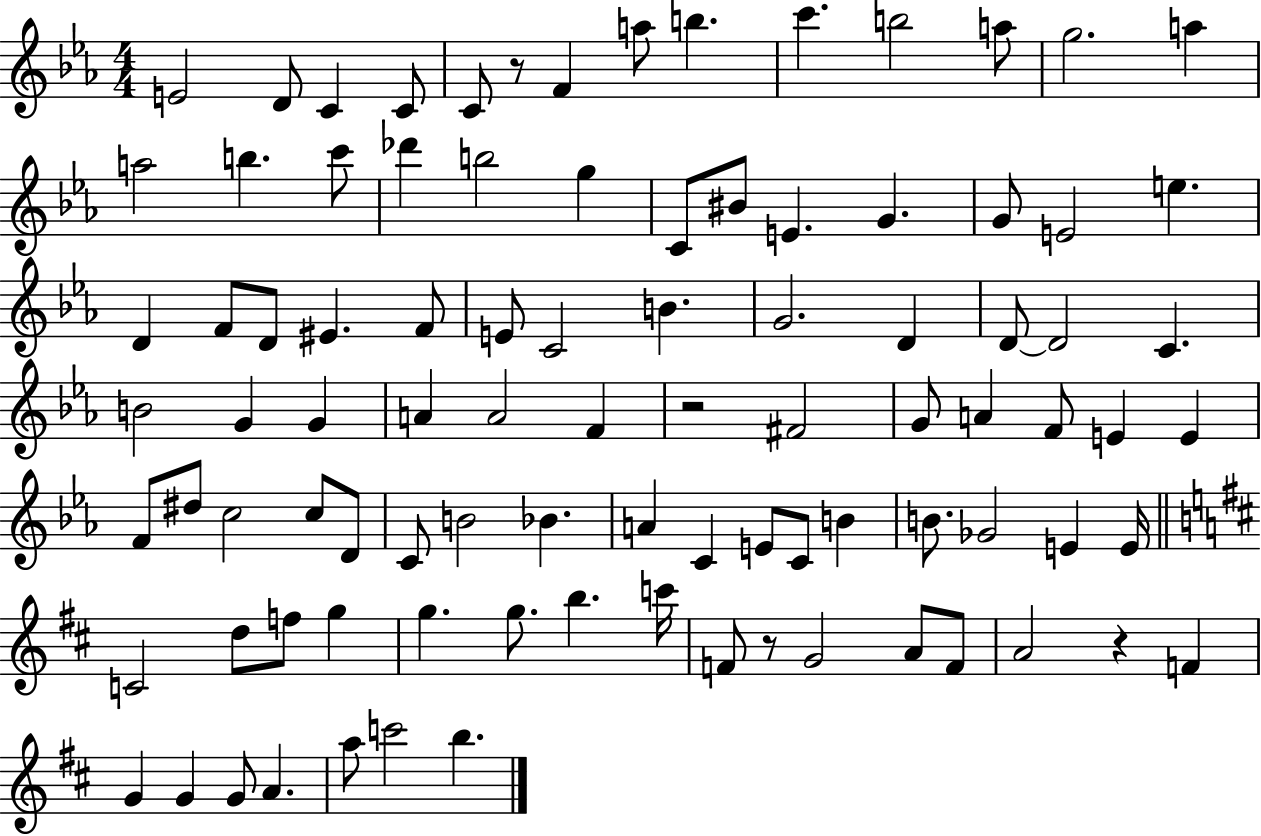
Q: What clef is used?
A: treble